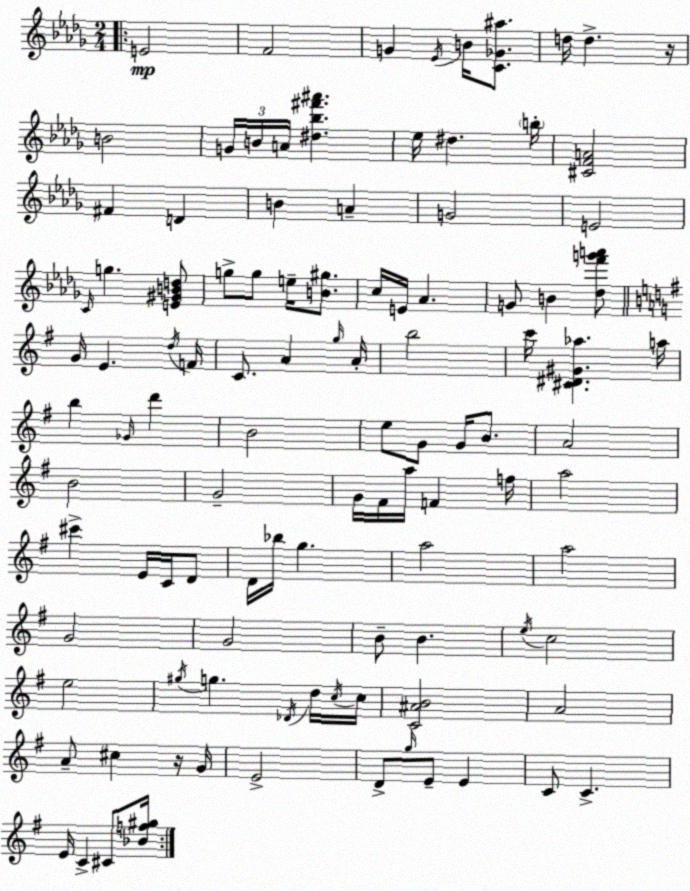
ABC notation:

X:1
T:
M:2/4
L:1/8
K:Bbm
|: !mp!=E4 | F4 | =G2 {/E/2} =B/2 [C_G^a]3/2 | =d/2 !accent!=d3 z/2 |
=B4 | (3=G/2 =B/2 =A/2 [^d_b^f'^a']3 | e/2 ^d3 .=b/2 | [^CF=A]4 |
^F2 =D2 | =B2 !tenuto!=A2 | =G4 | =E4 |
{C/2} =g3 [=E^G=B=d] | !accent!=g =g !tenuto!=e/2 [=B^g]3/2 | c/2 =E/2 A3 | =G =B2 [df'=g'=a'] ||
K:G
G/2 E3 {/d/2} =F/2 | C3/2 A2 {g/2} .A/2 | b4 | c'/2 [^C^D^G_a]3 =a/2 |
b2 {_G/2} d'2 | B4 | e G G/2 B3/2 | A4 |
B4 | !tenuto!G4 | G/2 F/2 a/2 =F2 =f/2 | a4 |
!accent!^c'2 E/2 =C/2 D | D/2 _b/2 g3 | a4 | a4 |
G4 | G4 | !tenuto!B B3 | {/e/2} c4 |
e4 | {/^g/2} =g3 {/_D/2} =d/2 {/c/2} c/2 | [C^AB]4 | A4 |
!tenuto!A ^c2 z/2 G/2 | !accent!E4 | !accent!D {g/2} !tenuto!E E2 | C !accent!C3 |
E/2 !accent!C2 ^C [_B=f^g]/2 :|